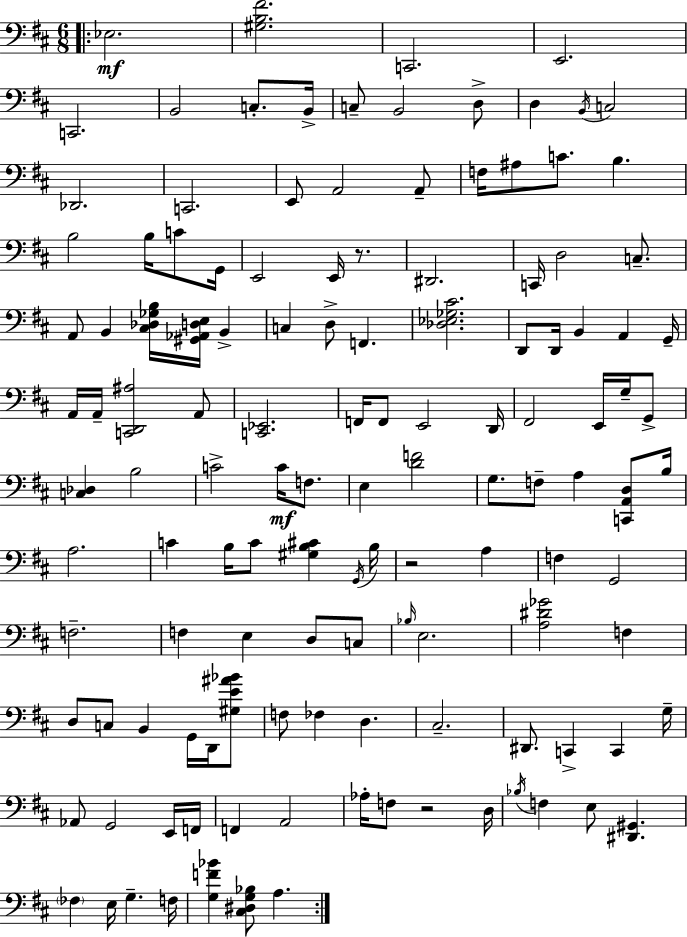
{
  \clef bass
  \numericTimeSignature
  \time 6/8
  \key d \major
  \repeat volta 2 { \bar ".|:" ees2.\mf | <gis b fis'>2. | c,2. | e,2. | \break c,2. | b,2 c8.-. b,16-> | c8-- b,2 d8-> | d4 \acciaccatura { b,16 } c2 | \break des,2. | c,2. | e,8 a,2 a,8-- | f16 ais8 c'8. b4. | \break b2 b16 c'8 g,16 | e,2 e,16 r8. | dis,2. | c,16 d2 c8.-- | \break a,8 b,4 <cis des ges b>16 <gis, aes, d e>16 b,4-> | c4 d8-> f,4. | <des ees ges cis'>2. | d,8 d,16 b,4 a,4 g,16-- | \break a,16 a,16-- <c, d, ais>2 a,8 | <c, ees,>2. | f,16 f,8 e,2 d,16 | fis,2 e,16 g16-- g,8-> | \break <c des>4 b2 | c'2-> c'16\mf f8. | e4 <d' f'>2 | g8. f8-- a4 <c, a, d>8 b16 | \break a2. | c'4 b16 c'8 <gis b cis'>4 \acciaccatura { g,16 } b16 | r2 a4 | f4 g,2 | \break f2.-- | f4 e4 d8 c8 | \grace { bes16 } e2. | <a dis' ges'>2 f4 | \break d8 c8 b,4 g,16 d,16 <gis e' ais' bes'>8 | f8 fes4 d4. | cis2.-- | dis,8. c,4-> c,4 g16-- | \break aes,8 g,2 e,16 f,16 | f,4 a,2 | aes16-. f8 r2 d16 | \acciaccatura { bes16 } f4 e8 <dis, gis,>4. | \break \parenthesize fes4 e16 g4.-- f16 | <g f' bes'>4 <cis dis g bes>8 a4. | }
}